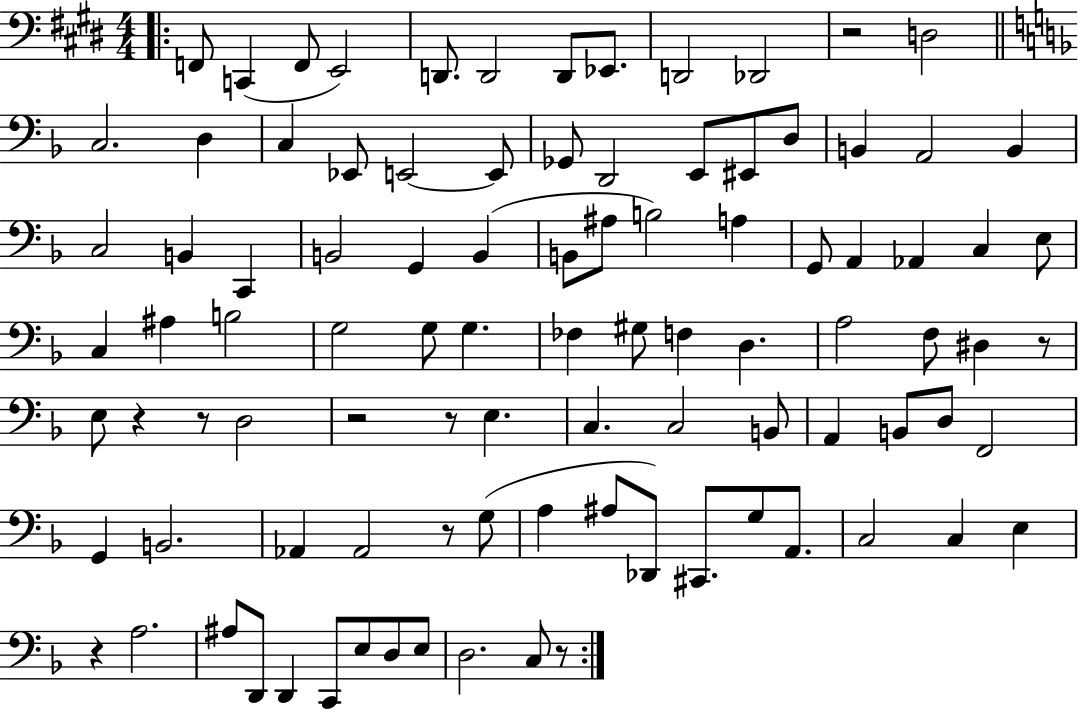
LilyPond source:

{
  \clef bass
  \numericTimeSignature
  \time 4/4
  \key e \major
  \repeat volta 2 { \bar ".|:" f,8 c,4( f,8 e,2) | d,8. d,2 d,8 ees,8. | d,2 des,2 | r2 d2 | \break \bar "||" \break \key f \major c2. d4 | c4 ees,8 e,2~ e,8 | ges,8 d,2 e,8 eis,8 d8 | b,4 a,2 b,4 | \break c2 b,4 c,4 | b,2 g,4 b,4( | b,8 ais8 b2) a4 | g,8 a,4 aes,4 c4 e8 | \break c4 ais4 b2 | g2 g8 g4. | fes4 gis8 f4 d4. | a2 f8 dis4 r8 | \break e8 r4 r8 d2 | r2 r8 e4. | c4. c2 b,8 | a,4 b,8 d8 f,2 | \break g,4 b,2. | aes,4 aes,2 r8 g8( | a4 ais8 des,8) cis,8. g8 a,8. | c2 c4 e4 | \break r4 a2. | ais8 d,8 d,4 c,8 e8 d8 e8 | d2. c8 r8 | }
}